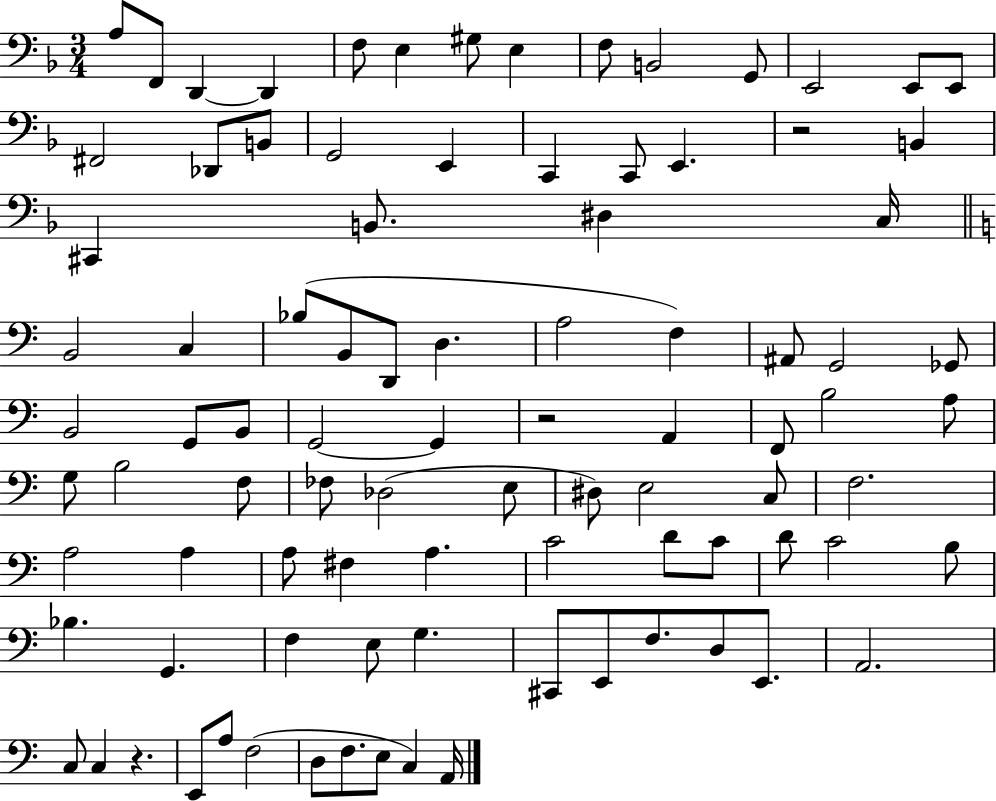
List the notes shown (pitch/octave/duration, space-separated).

A3/e F2/e D2/q D2/q F3/e E3/q G#3/e E3/q F3/e B2/h G2/e E2/h E2/e E2/e F#2/h Db2/e B2/e G2/h E2/q C2/q C2/e E2/q. R/h B2/q C#2/q B2/e. D#3/q C3/s B2/h C3/q Bb3/e B2/e D2/e D3/q. A3/h F3/q A#2/e G2/h Gb2/e B2/h G2/e B2/e G2/h G2/q R/h A2/q F2/e B3/h A3/e G3/e B3/h F3/e Fb3/e Db3/h E3/e D#3/e E3/h C3/e F3/h. A3/h A3/q A3/e F#3/q A3/q. C4/h D4/e C4/e D4/e C4/h B3/e Bb3/q. G2/q. F3/q E3/e G3/q. C#2/e E2/e F3/e. D3/e E2/e. A2/h. C3/e C3/q R/q. E2/e A3/e F3/h D3/e F3/e. E3/e C3/q A2/s